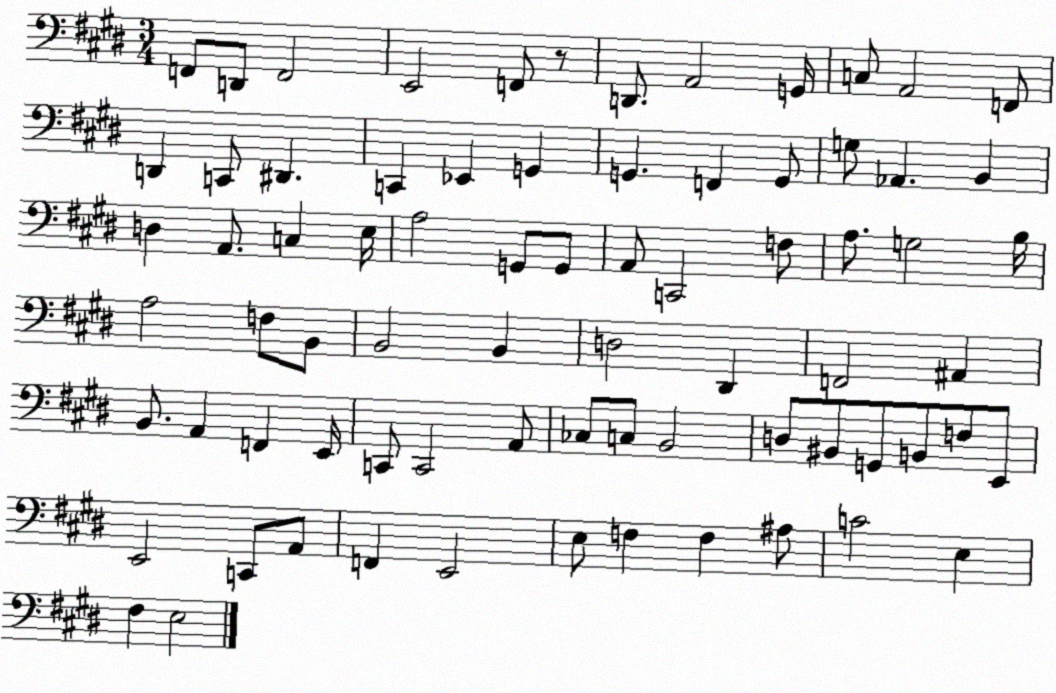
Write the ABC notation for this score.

X:1
T:
M:3/4
L:1/8
K:E clef=bass
=F,, =D,, =F,,4 | E,,4 =F,, z | =D,,3/2 A,,4 =G,,/2 | =C, A,,4 =F,, |
=D,,2 =C,, ^D,,3 | =C,,2 _E,,2 =G,,2 | =G,,3 =F,,2 =G,, | =G, _A,,3 B,,2 |
=D,2 A,,3/2 =C,2 E,/2 | A,4 =G,, =G,, | A,, =C,,4 =F, | A,3/2 =G,4 B,/2 |
A,4 =F, B,, | B,,4 B,,2 | =D,4 ^D,,2 | =F,,4 ^A,,2 |
B,,3/2 A,,2 =F,,2 E,,/2 | =C,, =C,,4 A,, | _C, =C, B,,4 | =D, ^B,, =G,, =B,, =F, E,, |
E,,4 =C,, A,, | =F,,2 E,,4 | E, =F,2 =F,2 ^A, | =C4 E,2 |
F,2 E,4 |]